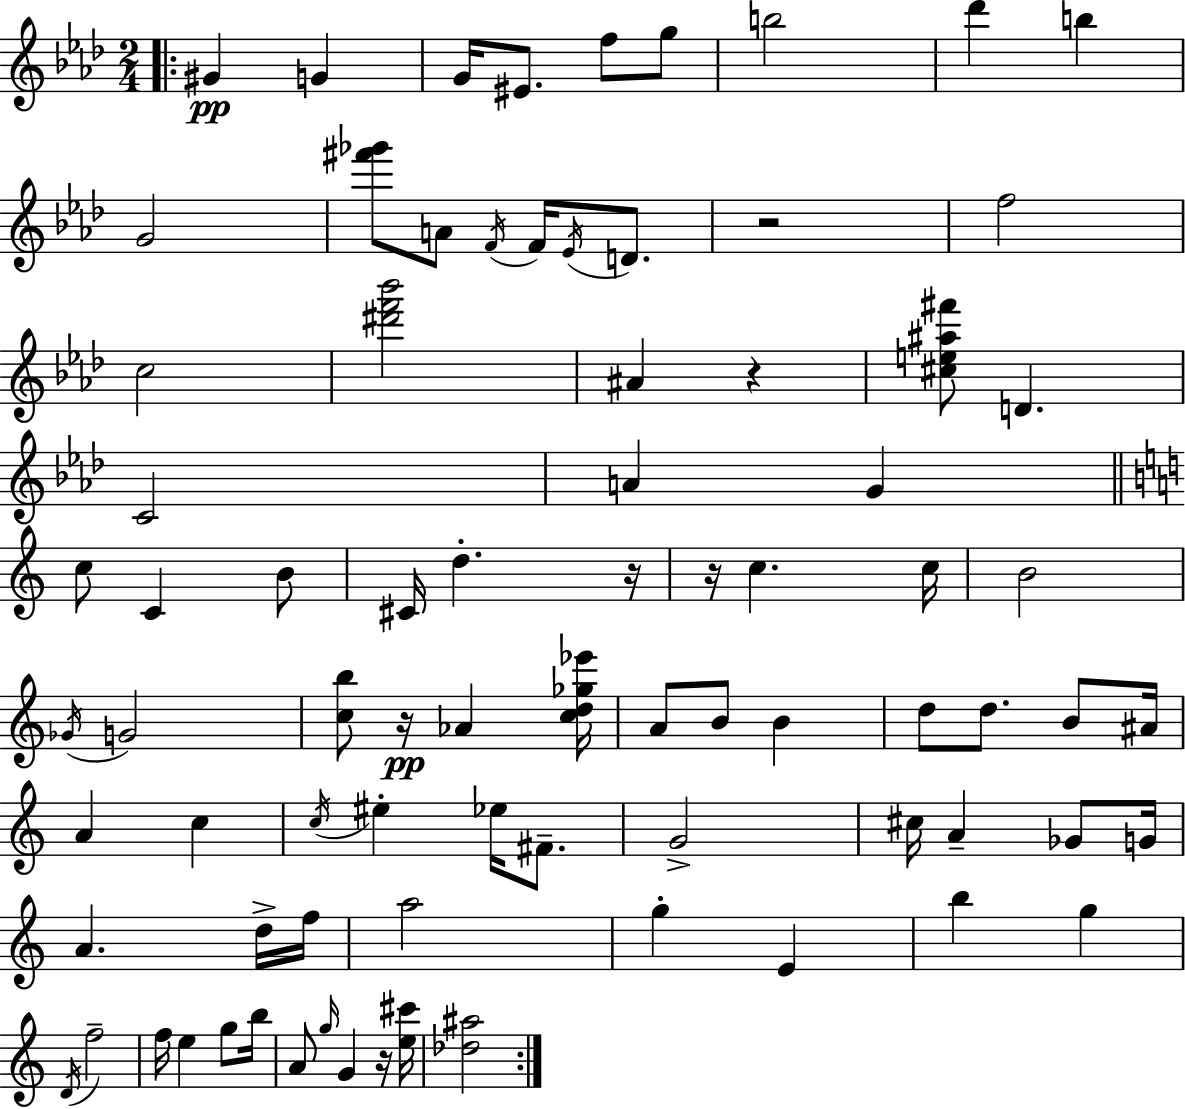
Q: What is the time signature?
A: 2/4